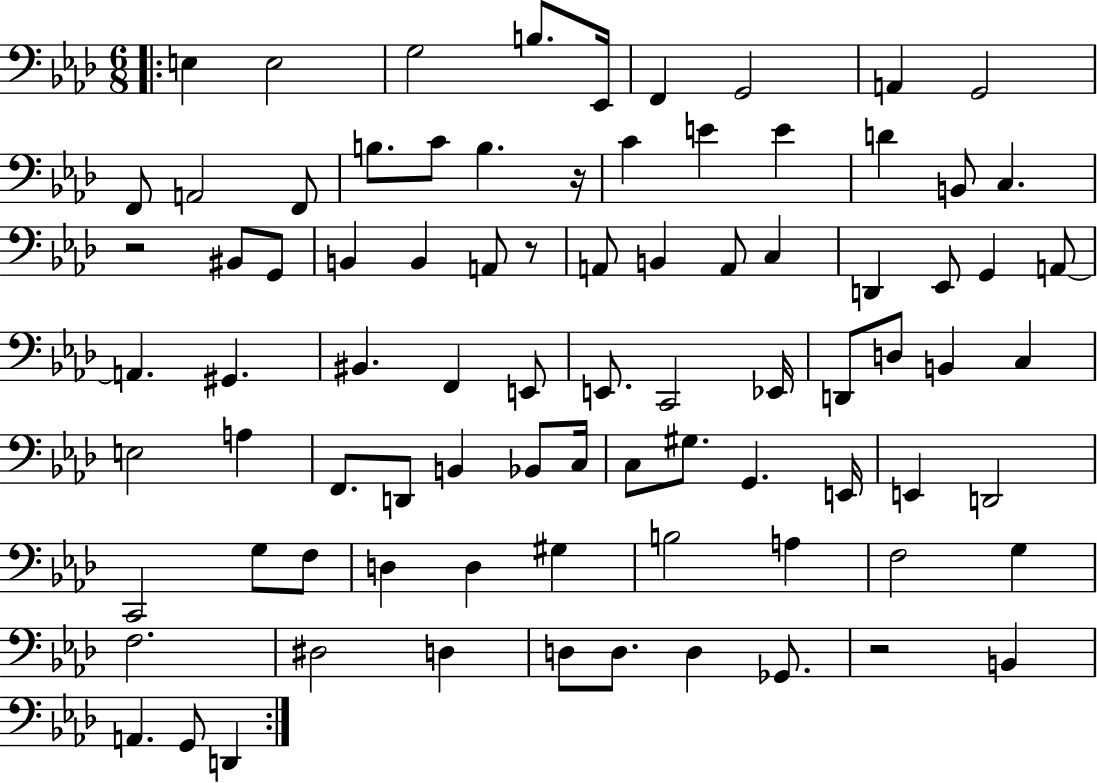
E3/q E3/h G3/h B3/e. Eb2/s F2/q G2/h A2/q G2/h F2/e A2/h F2/e B3/e. C4/e B3/q. R/s C4/q E4/q E4/q D4/q B2/e C3/q. R/h B#2/e G2/e B2/q B2/q A2/e R/e A2/e B2/q A2/e C3/q D2/q Eb2/e G2/q A2/e A2/q. G#2/q. B#2/q. F2/q E2/e E2/e. C2/h Eb2/s D2/e D3/e B2/q C3/q E3/h A3/q F2/e. D2/e B2/q Bb2/e C3/s C3/e G#3/e. G2/q. E2/s E2/q D2/h C2/h G3/e F3/e D3/q D3/q G#3/q B3/h A3/q F3/h G3/q F3/h. D#3/h D3/q D3/e D3/e. D3/q Gb2/e. R/h B2/q A2/q. G2/e D2/q